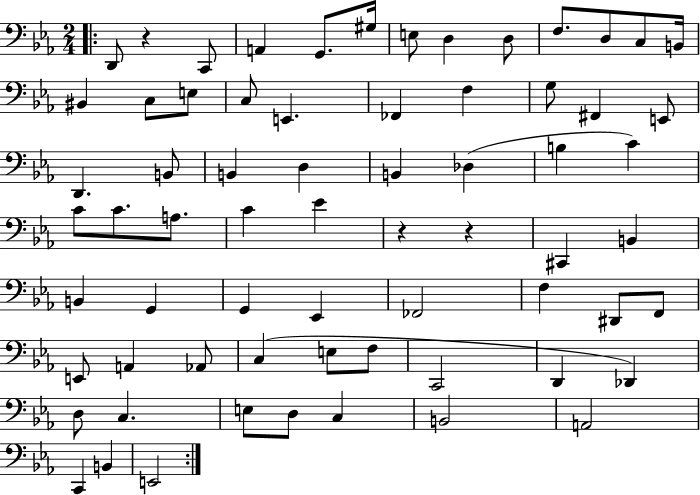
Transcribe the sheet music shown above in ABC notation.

X:1
T:
M:2/4
L:1/8
K:Eb clef=bass
|: D,, z2 C,, | =A,,2 G,,3/2 ^G,/2 | =E, D,2 D, | F,3/2 D, C, =B,,/2 |
^B,,2 C, =E, | C, =E,,3 | _F,,2 =F,2 | G, ^F,,2 =E,, |
D,,3 =B,, | =B,,2 D,2 | =B,,2 (_D,2 | =B,2 C2) |
C C3/2 =A,3/2 | C2 E2 | z2 z2 | ^C,,2 =B,,2 |
=B,,2 G,,2 | G,,2 E,,2 | _F,,4 | F,2 ^D,, F,, |
=E,, =A,,2 _A,, | (C,2 =E, F, | C,,4 | D,,2 _D,,2) |
D, C,3 | =E, D, C,2 | =B,,4 | =A,,4 |
C,,2 =B,,2 | =E,,4 :|